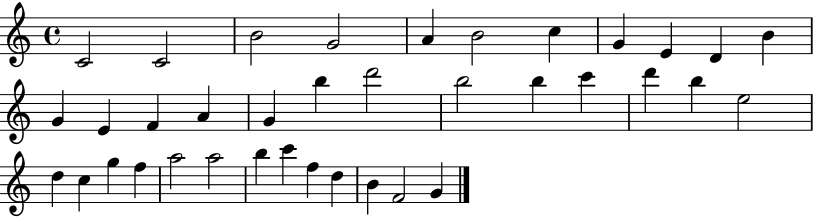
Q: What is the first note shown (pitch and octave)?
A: C4